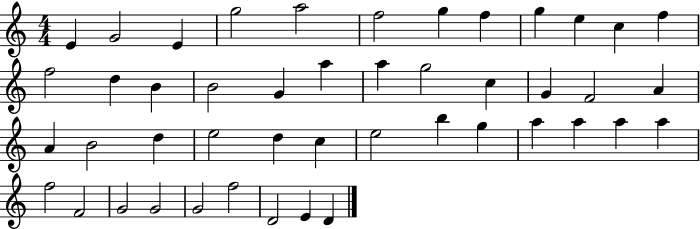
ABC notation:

X:1
T:
M:4/4
L:1/8
K:C
E2 G4 E2 | g4 a4 | f4 g2 f2 | g2 e2 c2 f2 |
f4 d2 B2 | B4 G2 a2 | a2 g4 c2 | G2 F4 A2 |
A2 B4 d2 | e4 d2 c2 | e4 b2 g2 | a2 a2 a2 a2 |
f4 F4 | G4 G4 | G4 f4 | D4 E2 D2 |]